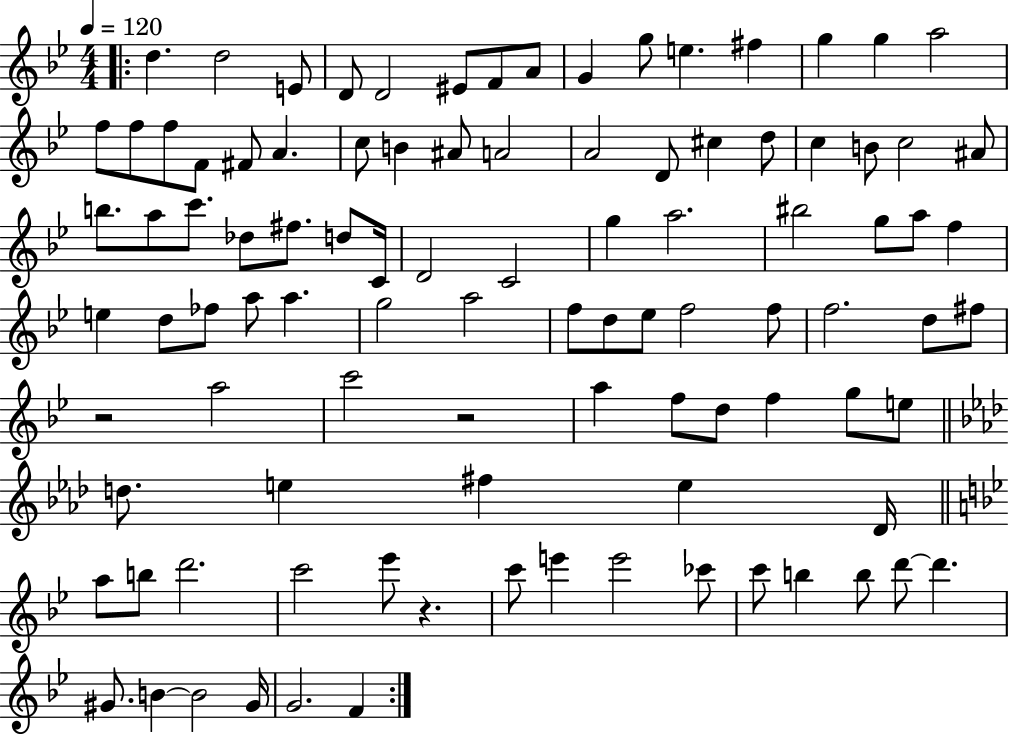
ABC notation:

X:1
T:
M:4/4
L:1/8
Q:1/4=120
K:Bb
|: d3 d4 =E | D D4 ^E F A | G2 g =e3 ^f2 | g2 g2 a4 |
f f f F ^F A3 | c =B2 ^A =A4 | A4 D ^c2 d | c2 =B c4 ^A |
=b3/2 a c'3/2 _d ^f3/2 =d C/2 | D4 C4 | g2 a6 | ^b4 g a f2 |
=e2 d _f a a3 | g4 a4 | f d e f4 f | f6 d ^f |
z4 a4 | c'4 z4 | a2 f d f2 g =e ||
K:Fm
=d3/2 =e2 ^f2 =e2 _D/2 ||
K:Bb
a =b d'6 | c'4 e' z3 | c' =e'2 =e'4 _c' | c' =b2 =b d'- d'3 |
^G3/2 =B2- =B4 ^G/2 | G6 F2 :|